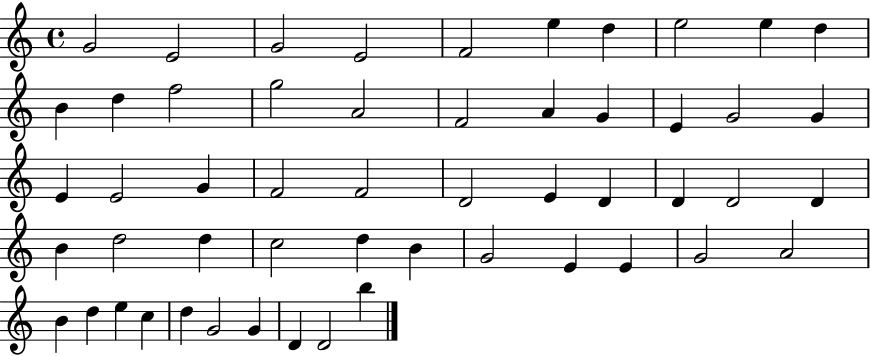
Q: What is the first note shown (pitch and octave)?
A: G4